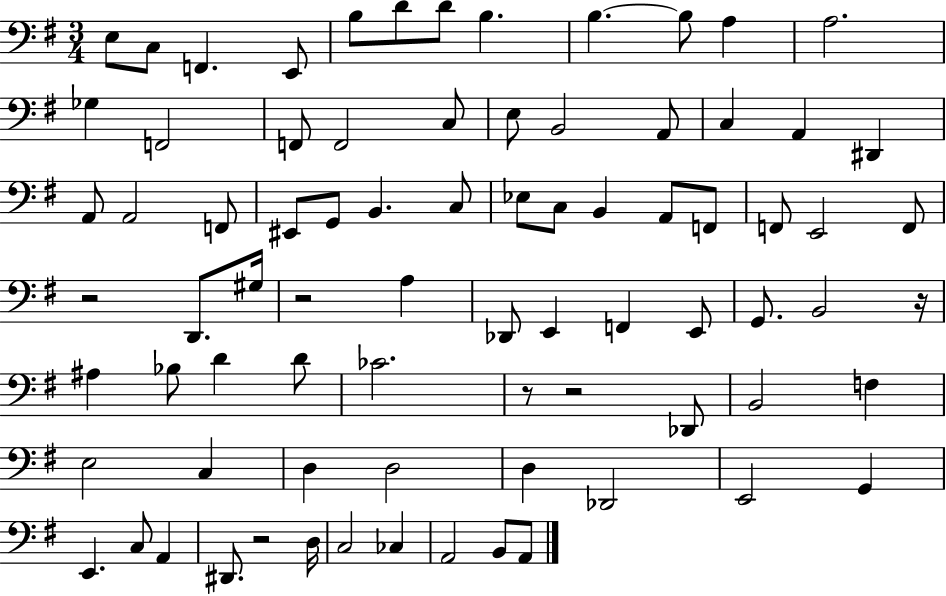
X:1
T:
M:3/4
L:1/8
K:G clef=bass
E, C, =F,,3 E,, | B, D D B,3 | B,3- B, A,2 | A,6 |
_G,2 =F,,4 | =F,, =F,,4 C, | E, B,,4 A,, | C,2 A,,2 ^D,,2 |
A,, A,,4 =F,, | ^E,, G,, B,,3 C, | _E, C, B,,2 A,, =F,, | =F,, E,,4 =F,, |
z4 D,,3/2 ^G,/2 | z4 A,2 | _D,, E,,2 =F,,2 E,, | G,,3/2 B,,4 z/2 |
^A,2 _B, D2 D | _C6 | z z4 _D,, | B,,4 =F,2 |
E,4 C,2 | D,2 D,4 | D,2 _D,,4 | E,,4 G,,2 |
E,,3 C, A,,2 | ^D,,3/2 z4 =D,/2 | C,4 _C,2 | A,,4 B,, A,, |]